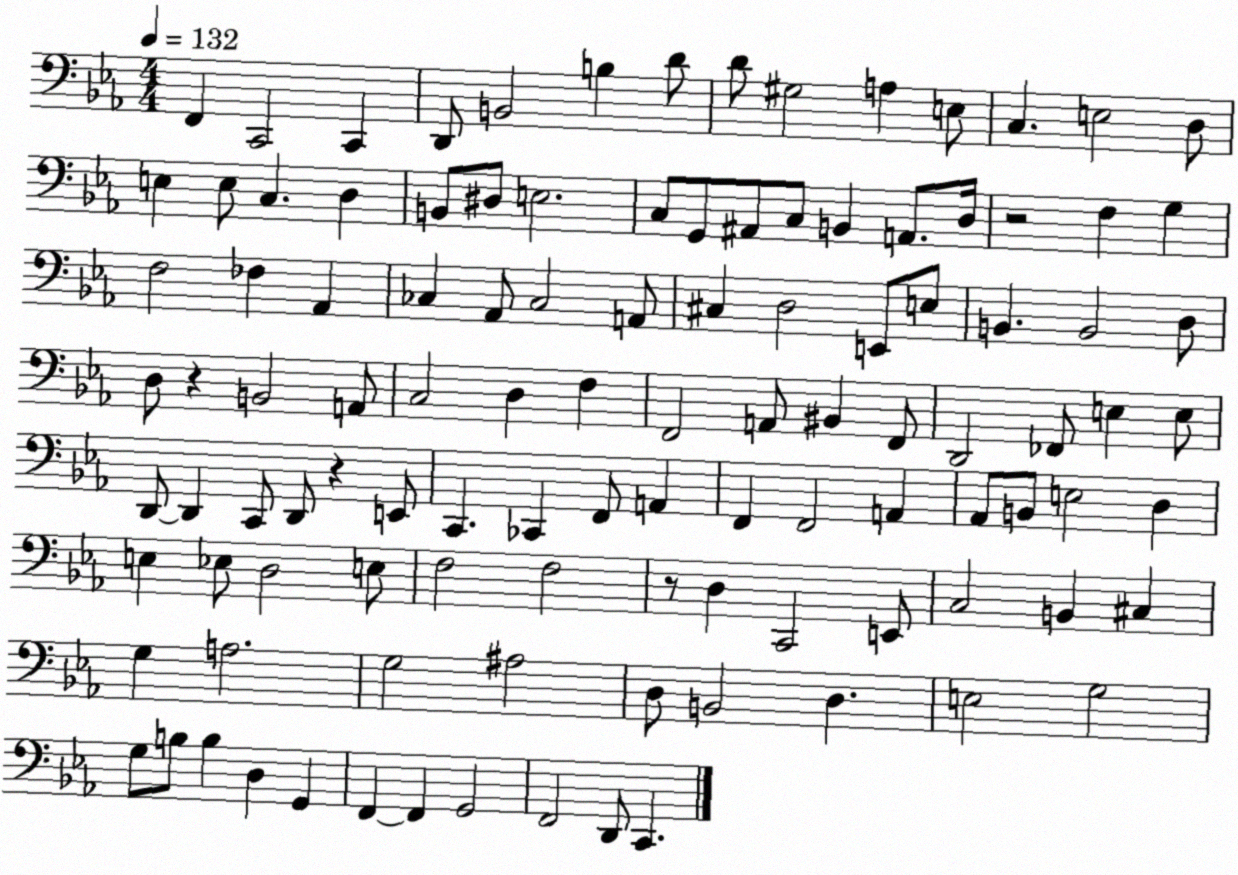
X:1
T:
M:4/4
L:1/8
Q:1/4=132
K:Eb clef=bass
F,,2 C,,4 C,,2 | D,, =B,,4 =B,2 D | D ^G,4 =A,2 =E, | C,3 =E,4 D, |
=E,2 =E, C,3 D,2 | =B,, ^D, =E,6 | C, G,, ^A,, C, =B,,2 =A,,3/2 D,/2 | z4 F,2 G,2 |
F,4 _F,2 A,,2 | _C,2 A,, _C,4 =A,, | ^C,2 D,4 =E,, =E, | =B,,3 =B,,4 D, |
D, z2 =B,,4 =A,, | C,4 D,2 F,2 | F,,4 =A,, ^B,,2 F,, | D,,4 _F,, =E,2 =E, |
D,,- D,,2 C,, D,, z2 =E,, | C,,3 _C,,2 F,, =A,,2 | F,,2 F,,4 =A,,2 | A,, =B,, =E,4 D,2 |
=E,2 _E, D,4 =E, | F,4 F,4 | z D,2 C,,4 =E,, | C,4 =B,,2 ^C,2 |
G,2 =A,6 | G,4 ^A,4 | D, =B,,4 D,3 | =E,4 G,4 |
G, =B, =B,2 D,2 G,,2 | F,,2- F,,2 G,,4 | F,,4 D,, C,,3 |]